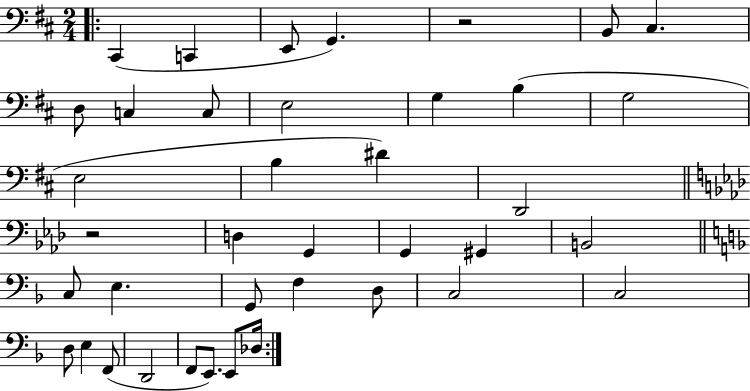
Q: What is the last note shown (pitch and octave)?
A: Db3